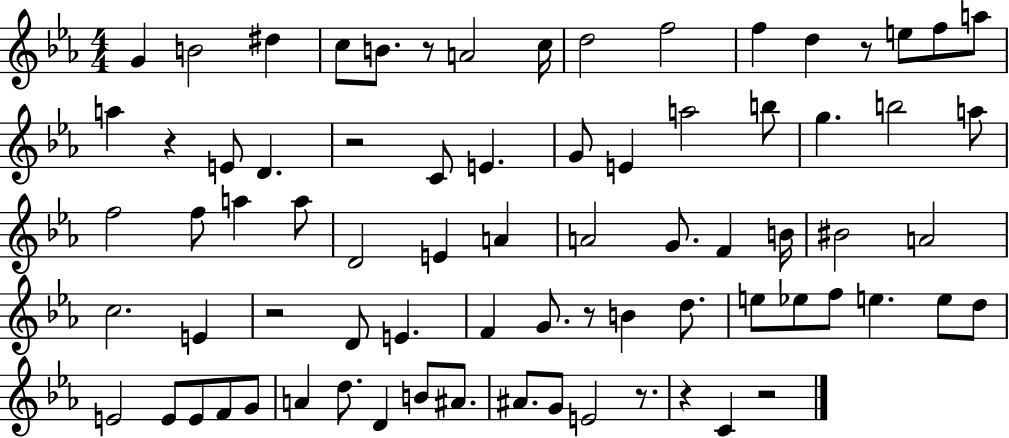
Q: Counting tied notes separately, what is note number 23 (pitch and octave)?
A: B5